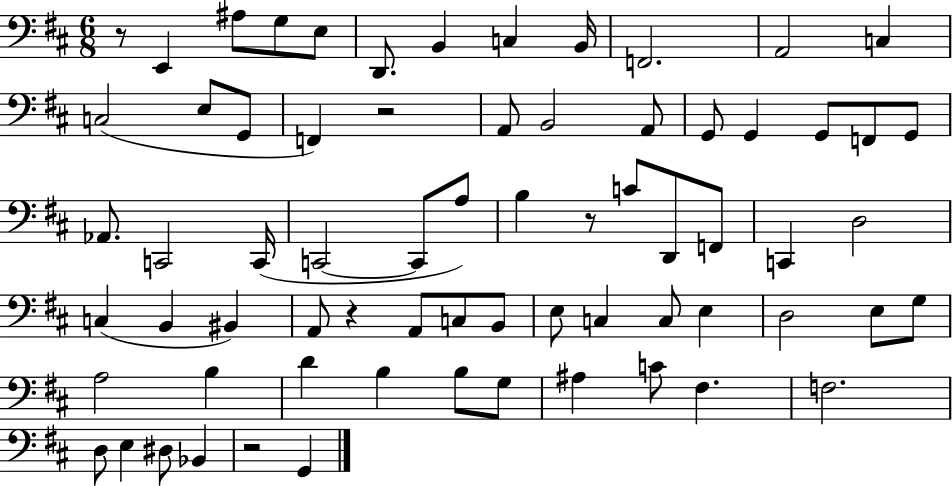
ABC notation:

X:1
T:
M:6/8
L:1/8
K:D clef=bass
z E,,2 ^A, G, E, | D,,3/2 B,,2 =C,2 B,,/2 | =F,,6 | A,,4 =C,2 |
(=C,4 E, G,, | =F,,2) z4 | A,, B,,4 A,, | G,, G,,2 G,, =F,, G,, |
_A,,3/2 =C,,4 (=C,,/2 | =C,,4- =C,, A,) | B,2 z =C D,, =F,, | =C,,2 D,4 |
(=C,2 B,,2 ^B,,2) | A,, z2 A,, =C, B,, | E, =C,2 =C, E,2 | D,4 E, G, |
A,4 B,2 | D2 B,2 B, G, | ^A,2 =C F,3 | =F,6 |
D, E,2 ^D, _B,,2 | z4 G,,2 |]